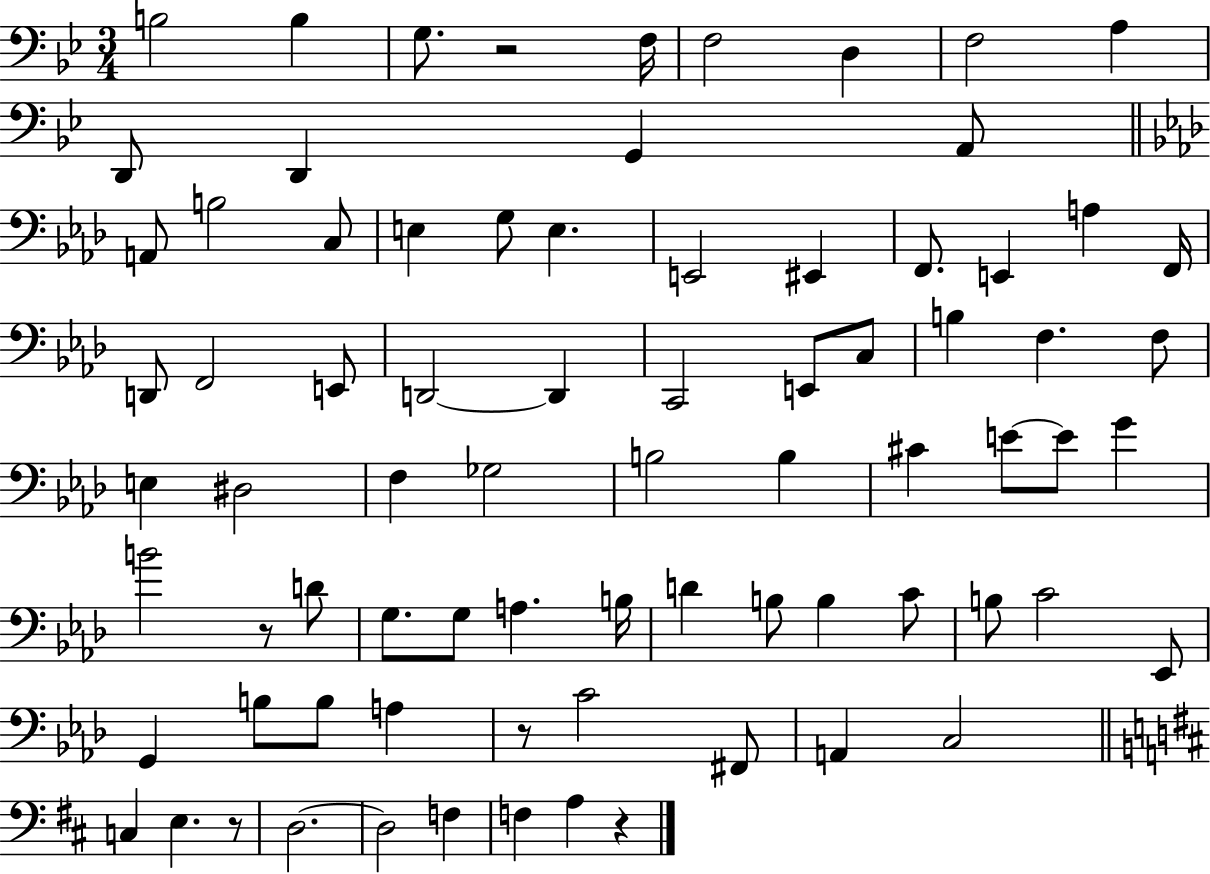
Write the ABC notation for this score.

X:1
T:
M:3/4
L:1/8
K:Bb clef=bass
=B,4 =B,2 | G,3/2 z4 F,/2 | F,4 D,2 | F,4 A,2 |
D,, D,,2 G,,2 A,, ||
K:Ab clef=bass
=A,, =B,4 C, | =E,2 G, =E,3 | =E,,4 ^E,,2 | F,,3/2 =E,,2 =A,2 F,,/2 |
=D,, F,,4 =E,, | =D,,4- =D,,2 | C,,4 =E,, C, | =B,2 F,3 F, |
=E,2 ^D,4 | F,2 _G,4 | =B,4 =B,2 | ^C2 =E- =E G2 |
=B4 z =D | G,3/2 G, =A,3 =B,/2 | =D2 =B, =B,2 C | =B, C4 E,, |
G,,2 =B, =B, =A,2 | z C4 ^F,, | =A,,2 C,4 ||
K:D clef=bass
=C,2 E,3 z | D,6- | D,4 =F,2 | =F,2 A,2 z2 |]